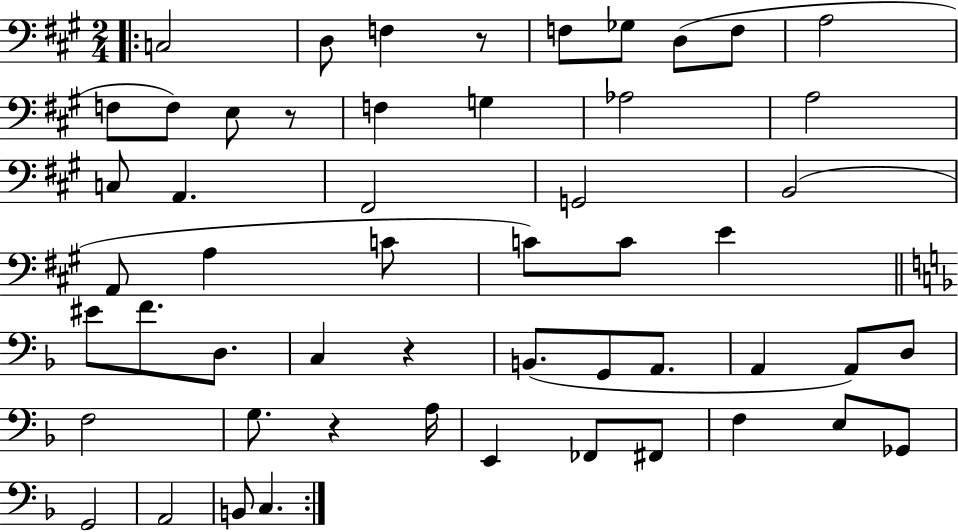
X:1
T:
M:2/4
L:1/8
K:A clef=bass
|: =C,4 | D, =F,2 z | =F, _G, (D, =F, | A,4 |
=F, =F,) E, z | =F,2 =G,2 | _A,4 | A,4 |
=C, A,,3 | F,,4 | =G,,4 | (B,,4 |
A,, A,2 =C | =C) =C E2 ||
K:F clef=bass
^E F3/2 D,3/2 | C,2 z2 | (=B,,3/2 G,, A,,3/2 | A,,2 A,,) D, |
F,4 | G,3/2 z2 A,/2 | E,,2 _F,, ^F,, | F,2 E, _G,, |
G,,4 | A,,4 | =B,, C,3 :|